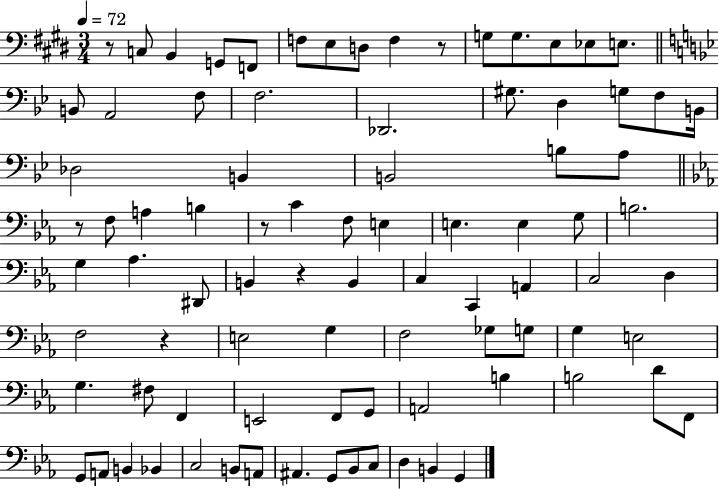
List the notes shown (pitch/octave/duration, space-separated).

R/e C3/e B2/q G2/e F2/e F3/e E3/e D3/e F3/q R/e G3/e G3/e. E3/e Eb3/e E3/e. B2/e A2/h F3/e F3/h. Db2/h. G#3/e. D3/q G3/e F3/e B2/s Db3/h B2/q B2/h B3/e A3/e R/e F3/e A3/q B3/q R/e C4/q F3/e E3/q E3/q. E3/q G3/e B3/h. G3/q Ab3/q. D#2/e B2/q R/q B2/q C3/q C2/q A2/q C3/h D3/q F3/h R/q E3/h G3/q F3/h Gb3/e G3/e G3/q E3/h G3/q. F#3/e F2/q E2/h F2/e G2/e A2/h B3/q B3/h D4/e F2/e G2/e A2/e B2/q Bb2/q C3/h B2/e A2/e A#2/q. G2/e Bb2/e C3/e D3/q B2/q G2/q